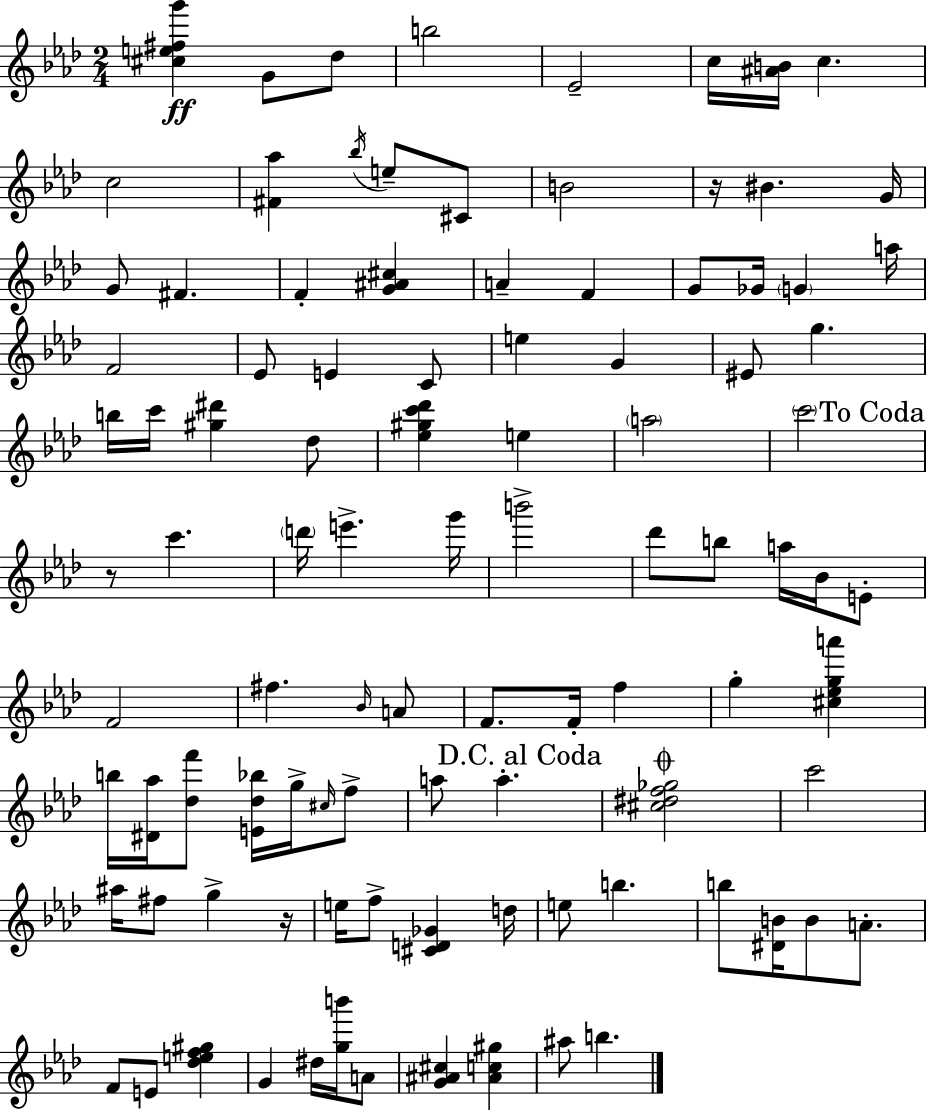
[C#5,E5,F#5,G6]/q G4/e Db5/e B5/h Eb4/h C5/s [A#4,B4]/s C5/q. C5/h [F#4,Ab5]/q {Bb5/s} E5/e C#4/e B4/h R/s B#4/q. G4/s G4/e F#4/q. F4/q [G4,A#4,C#5]/q A4/q F4/q G4/e Gb4/s G4/q A5/s F4/h Eb4/e E4/q C4/e E5/q G4/q E#4/e G5/q. B5/s C6/s [G#5,D#6]/q Db5/e [Eb5,G#5,C6,Db6]/q E5/q A5/h C6/h R/e C6/q. D6/s E6/q. G6/s B6/h Db6/e B5/e A5/s Bb4/s E4/e F4/h F#5/q. {Bb4/s} A4/e F4/e. F4/s F5/q G5/q [C#5,Eb5,G5,A6]/q B5/s [D#4,Ab5]/s [Db5,F6]/e [E4,Db5,Bb5]/s G5/s {C#5/s} F5/e A5/e A5/q. [C#5,D#5,F5,Gb5]/h C6/h A#5/s F#5/e G5/q R/s E5/s F5/e [C#4,D4,Gb4]/q D5/s E5/e B5/q. B5/e [D#4,B4]/s B4/e A4/e. F4/e E4/e [Db5,E5,F5,G#5]/q G4/q D#5/s [G5,B6]/s A4/e [G4,A#4,C#5]/q [A#4,C5,G#5]/q A#5/e B5/q.